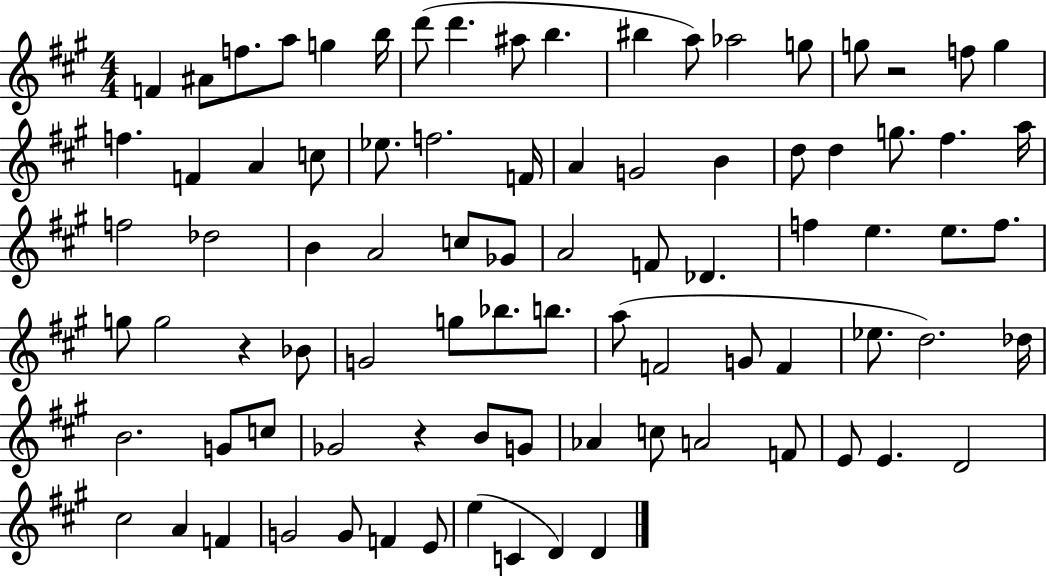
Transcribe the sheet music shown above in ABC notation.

X:1
T:
M:4/4
L:1/8
K:A
=F2 ^A =f3/2 =a =g2 b/2 | (d' d'3 ^a b3 | ^b2 a) _a4 =g | =g z4 =f =g2 |
=f3 =F2 A2 =c | _e3/2 =f6 =F/2 | A2 =G4 B2 | d d2 =g3/2 f3 a/2 |
=f4 _d4 | B2 A4 =c _G | A4 =F _D3 | =f2 e3 e3/2 =f3/2 |
=g =g4 z2 _B | =G4 =g _b3/2 =b3/2 | (a =F4 =G =F2 | _e3/2 d6) _d/2 |
B6 =G =c | _G4 z2 B =G | _A2 =c =A4 =F | E E3 D4 |
c4 A2 =F2 | =G4 =G =F2 E | (e2 =C2 D2) D2 |]